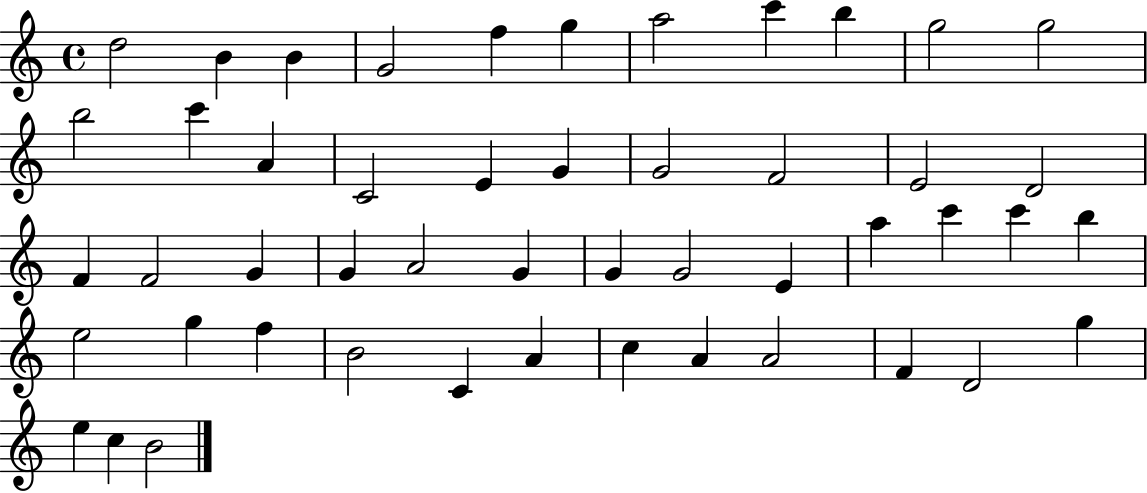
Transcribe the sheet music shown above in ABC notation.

X:1
T:
M:C
L:1/8
K:C
d4 B2 B2 | G4 f2 g2 | a4 c'2 b2 | g4 g4 |
b4 c'2 A2 | C4 E2 G2 | G4 F4 | E4 D4 |
F2 F4 G2 | G2 A4 G2 | G2 G4 E2 | a2 c'2 c'2 b2 |
e4 g2 f2 | B4 C2 A2 | c2 A2 A4 | F2 D4 g2 |
e2 c2 B4 |]